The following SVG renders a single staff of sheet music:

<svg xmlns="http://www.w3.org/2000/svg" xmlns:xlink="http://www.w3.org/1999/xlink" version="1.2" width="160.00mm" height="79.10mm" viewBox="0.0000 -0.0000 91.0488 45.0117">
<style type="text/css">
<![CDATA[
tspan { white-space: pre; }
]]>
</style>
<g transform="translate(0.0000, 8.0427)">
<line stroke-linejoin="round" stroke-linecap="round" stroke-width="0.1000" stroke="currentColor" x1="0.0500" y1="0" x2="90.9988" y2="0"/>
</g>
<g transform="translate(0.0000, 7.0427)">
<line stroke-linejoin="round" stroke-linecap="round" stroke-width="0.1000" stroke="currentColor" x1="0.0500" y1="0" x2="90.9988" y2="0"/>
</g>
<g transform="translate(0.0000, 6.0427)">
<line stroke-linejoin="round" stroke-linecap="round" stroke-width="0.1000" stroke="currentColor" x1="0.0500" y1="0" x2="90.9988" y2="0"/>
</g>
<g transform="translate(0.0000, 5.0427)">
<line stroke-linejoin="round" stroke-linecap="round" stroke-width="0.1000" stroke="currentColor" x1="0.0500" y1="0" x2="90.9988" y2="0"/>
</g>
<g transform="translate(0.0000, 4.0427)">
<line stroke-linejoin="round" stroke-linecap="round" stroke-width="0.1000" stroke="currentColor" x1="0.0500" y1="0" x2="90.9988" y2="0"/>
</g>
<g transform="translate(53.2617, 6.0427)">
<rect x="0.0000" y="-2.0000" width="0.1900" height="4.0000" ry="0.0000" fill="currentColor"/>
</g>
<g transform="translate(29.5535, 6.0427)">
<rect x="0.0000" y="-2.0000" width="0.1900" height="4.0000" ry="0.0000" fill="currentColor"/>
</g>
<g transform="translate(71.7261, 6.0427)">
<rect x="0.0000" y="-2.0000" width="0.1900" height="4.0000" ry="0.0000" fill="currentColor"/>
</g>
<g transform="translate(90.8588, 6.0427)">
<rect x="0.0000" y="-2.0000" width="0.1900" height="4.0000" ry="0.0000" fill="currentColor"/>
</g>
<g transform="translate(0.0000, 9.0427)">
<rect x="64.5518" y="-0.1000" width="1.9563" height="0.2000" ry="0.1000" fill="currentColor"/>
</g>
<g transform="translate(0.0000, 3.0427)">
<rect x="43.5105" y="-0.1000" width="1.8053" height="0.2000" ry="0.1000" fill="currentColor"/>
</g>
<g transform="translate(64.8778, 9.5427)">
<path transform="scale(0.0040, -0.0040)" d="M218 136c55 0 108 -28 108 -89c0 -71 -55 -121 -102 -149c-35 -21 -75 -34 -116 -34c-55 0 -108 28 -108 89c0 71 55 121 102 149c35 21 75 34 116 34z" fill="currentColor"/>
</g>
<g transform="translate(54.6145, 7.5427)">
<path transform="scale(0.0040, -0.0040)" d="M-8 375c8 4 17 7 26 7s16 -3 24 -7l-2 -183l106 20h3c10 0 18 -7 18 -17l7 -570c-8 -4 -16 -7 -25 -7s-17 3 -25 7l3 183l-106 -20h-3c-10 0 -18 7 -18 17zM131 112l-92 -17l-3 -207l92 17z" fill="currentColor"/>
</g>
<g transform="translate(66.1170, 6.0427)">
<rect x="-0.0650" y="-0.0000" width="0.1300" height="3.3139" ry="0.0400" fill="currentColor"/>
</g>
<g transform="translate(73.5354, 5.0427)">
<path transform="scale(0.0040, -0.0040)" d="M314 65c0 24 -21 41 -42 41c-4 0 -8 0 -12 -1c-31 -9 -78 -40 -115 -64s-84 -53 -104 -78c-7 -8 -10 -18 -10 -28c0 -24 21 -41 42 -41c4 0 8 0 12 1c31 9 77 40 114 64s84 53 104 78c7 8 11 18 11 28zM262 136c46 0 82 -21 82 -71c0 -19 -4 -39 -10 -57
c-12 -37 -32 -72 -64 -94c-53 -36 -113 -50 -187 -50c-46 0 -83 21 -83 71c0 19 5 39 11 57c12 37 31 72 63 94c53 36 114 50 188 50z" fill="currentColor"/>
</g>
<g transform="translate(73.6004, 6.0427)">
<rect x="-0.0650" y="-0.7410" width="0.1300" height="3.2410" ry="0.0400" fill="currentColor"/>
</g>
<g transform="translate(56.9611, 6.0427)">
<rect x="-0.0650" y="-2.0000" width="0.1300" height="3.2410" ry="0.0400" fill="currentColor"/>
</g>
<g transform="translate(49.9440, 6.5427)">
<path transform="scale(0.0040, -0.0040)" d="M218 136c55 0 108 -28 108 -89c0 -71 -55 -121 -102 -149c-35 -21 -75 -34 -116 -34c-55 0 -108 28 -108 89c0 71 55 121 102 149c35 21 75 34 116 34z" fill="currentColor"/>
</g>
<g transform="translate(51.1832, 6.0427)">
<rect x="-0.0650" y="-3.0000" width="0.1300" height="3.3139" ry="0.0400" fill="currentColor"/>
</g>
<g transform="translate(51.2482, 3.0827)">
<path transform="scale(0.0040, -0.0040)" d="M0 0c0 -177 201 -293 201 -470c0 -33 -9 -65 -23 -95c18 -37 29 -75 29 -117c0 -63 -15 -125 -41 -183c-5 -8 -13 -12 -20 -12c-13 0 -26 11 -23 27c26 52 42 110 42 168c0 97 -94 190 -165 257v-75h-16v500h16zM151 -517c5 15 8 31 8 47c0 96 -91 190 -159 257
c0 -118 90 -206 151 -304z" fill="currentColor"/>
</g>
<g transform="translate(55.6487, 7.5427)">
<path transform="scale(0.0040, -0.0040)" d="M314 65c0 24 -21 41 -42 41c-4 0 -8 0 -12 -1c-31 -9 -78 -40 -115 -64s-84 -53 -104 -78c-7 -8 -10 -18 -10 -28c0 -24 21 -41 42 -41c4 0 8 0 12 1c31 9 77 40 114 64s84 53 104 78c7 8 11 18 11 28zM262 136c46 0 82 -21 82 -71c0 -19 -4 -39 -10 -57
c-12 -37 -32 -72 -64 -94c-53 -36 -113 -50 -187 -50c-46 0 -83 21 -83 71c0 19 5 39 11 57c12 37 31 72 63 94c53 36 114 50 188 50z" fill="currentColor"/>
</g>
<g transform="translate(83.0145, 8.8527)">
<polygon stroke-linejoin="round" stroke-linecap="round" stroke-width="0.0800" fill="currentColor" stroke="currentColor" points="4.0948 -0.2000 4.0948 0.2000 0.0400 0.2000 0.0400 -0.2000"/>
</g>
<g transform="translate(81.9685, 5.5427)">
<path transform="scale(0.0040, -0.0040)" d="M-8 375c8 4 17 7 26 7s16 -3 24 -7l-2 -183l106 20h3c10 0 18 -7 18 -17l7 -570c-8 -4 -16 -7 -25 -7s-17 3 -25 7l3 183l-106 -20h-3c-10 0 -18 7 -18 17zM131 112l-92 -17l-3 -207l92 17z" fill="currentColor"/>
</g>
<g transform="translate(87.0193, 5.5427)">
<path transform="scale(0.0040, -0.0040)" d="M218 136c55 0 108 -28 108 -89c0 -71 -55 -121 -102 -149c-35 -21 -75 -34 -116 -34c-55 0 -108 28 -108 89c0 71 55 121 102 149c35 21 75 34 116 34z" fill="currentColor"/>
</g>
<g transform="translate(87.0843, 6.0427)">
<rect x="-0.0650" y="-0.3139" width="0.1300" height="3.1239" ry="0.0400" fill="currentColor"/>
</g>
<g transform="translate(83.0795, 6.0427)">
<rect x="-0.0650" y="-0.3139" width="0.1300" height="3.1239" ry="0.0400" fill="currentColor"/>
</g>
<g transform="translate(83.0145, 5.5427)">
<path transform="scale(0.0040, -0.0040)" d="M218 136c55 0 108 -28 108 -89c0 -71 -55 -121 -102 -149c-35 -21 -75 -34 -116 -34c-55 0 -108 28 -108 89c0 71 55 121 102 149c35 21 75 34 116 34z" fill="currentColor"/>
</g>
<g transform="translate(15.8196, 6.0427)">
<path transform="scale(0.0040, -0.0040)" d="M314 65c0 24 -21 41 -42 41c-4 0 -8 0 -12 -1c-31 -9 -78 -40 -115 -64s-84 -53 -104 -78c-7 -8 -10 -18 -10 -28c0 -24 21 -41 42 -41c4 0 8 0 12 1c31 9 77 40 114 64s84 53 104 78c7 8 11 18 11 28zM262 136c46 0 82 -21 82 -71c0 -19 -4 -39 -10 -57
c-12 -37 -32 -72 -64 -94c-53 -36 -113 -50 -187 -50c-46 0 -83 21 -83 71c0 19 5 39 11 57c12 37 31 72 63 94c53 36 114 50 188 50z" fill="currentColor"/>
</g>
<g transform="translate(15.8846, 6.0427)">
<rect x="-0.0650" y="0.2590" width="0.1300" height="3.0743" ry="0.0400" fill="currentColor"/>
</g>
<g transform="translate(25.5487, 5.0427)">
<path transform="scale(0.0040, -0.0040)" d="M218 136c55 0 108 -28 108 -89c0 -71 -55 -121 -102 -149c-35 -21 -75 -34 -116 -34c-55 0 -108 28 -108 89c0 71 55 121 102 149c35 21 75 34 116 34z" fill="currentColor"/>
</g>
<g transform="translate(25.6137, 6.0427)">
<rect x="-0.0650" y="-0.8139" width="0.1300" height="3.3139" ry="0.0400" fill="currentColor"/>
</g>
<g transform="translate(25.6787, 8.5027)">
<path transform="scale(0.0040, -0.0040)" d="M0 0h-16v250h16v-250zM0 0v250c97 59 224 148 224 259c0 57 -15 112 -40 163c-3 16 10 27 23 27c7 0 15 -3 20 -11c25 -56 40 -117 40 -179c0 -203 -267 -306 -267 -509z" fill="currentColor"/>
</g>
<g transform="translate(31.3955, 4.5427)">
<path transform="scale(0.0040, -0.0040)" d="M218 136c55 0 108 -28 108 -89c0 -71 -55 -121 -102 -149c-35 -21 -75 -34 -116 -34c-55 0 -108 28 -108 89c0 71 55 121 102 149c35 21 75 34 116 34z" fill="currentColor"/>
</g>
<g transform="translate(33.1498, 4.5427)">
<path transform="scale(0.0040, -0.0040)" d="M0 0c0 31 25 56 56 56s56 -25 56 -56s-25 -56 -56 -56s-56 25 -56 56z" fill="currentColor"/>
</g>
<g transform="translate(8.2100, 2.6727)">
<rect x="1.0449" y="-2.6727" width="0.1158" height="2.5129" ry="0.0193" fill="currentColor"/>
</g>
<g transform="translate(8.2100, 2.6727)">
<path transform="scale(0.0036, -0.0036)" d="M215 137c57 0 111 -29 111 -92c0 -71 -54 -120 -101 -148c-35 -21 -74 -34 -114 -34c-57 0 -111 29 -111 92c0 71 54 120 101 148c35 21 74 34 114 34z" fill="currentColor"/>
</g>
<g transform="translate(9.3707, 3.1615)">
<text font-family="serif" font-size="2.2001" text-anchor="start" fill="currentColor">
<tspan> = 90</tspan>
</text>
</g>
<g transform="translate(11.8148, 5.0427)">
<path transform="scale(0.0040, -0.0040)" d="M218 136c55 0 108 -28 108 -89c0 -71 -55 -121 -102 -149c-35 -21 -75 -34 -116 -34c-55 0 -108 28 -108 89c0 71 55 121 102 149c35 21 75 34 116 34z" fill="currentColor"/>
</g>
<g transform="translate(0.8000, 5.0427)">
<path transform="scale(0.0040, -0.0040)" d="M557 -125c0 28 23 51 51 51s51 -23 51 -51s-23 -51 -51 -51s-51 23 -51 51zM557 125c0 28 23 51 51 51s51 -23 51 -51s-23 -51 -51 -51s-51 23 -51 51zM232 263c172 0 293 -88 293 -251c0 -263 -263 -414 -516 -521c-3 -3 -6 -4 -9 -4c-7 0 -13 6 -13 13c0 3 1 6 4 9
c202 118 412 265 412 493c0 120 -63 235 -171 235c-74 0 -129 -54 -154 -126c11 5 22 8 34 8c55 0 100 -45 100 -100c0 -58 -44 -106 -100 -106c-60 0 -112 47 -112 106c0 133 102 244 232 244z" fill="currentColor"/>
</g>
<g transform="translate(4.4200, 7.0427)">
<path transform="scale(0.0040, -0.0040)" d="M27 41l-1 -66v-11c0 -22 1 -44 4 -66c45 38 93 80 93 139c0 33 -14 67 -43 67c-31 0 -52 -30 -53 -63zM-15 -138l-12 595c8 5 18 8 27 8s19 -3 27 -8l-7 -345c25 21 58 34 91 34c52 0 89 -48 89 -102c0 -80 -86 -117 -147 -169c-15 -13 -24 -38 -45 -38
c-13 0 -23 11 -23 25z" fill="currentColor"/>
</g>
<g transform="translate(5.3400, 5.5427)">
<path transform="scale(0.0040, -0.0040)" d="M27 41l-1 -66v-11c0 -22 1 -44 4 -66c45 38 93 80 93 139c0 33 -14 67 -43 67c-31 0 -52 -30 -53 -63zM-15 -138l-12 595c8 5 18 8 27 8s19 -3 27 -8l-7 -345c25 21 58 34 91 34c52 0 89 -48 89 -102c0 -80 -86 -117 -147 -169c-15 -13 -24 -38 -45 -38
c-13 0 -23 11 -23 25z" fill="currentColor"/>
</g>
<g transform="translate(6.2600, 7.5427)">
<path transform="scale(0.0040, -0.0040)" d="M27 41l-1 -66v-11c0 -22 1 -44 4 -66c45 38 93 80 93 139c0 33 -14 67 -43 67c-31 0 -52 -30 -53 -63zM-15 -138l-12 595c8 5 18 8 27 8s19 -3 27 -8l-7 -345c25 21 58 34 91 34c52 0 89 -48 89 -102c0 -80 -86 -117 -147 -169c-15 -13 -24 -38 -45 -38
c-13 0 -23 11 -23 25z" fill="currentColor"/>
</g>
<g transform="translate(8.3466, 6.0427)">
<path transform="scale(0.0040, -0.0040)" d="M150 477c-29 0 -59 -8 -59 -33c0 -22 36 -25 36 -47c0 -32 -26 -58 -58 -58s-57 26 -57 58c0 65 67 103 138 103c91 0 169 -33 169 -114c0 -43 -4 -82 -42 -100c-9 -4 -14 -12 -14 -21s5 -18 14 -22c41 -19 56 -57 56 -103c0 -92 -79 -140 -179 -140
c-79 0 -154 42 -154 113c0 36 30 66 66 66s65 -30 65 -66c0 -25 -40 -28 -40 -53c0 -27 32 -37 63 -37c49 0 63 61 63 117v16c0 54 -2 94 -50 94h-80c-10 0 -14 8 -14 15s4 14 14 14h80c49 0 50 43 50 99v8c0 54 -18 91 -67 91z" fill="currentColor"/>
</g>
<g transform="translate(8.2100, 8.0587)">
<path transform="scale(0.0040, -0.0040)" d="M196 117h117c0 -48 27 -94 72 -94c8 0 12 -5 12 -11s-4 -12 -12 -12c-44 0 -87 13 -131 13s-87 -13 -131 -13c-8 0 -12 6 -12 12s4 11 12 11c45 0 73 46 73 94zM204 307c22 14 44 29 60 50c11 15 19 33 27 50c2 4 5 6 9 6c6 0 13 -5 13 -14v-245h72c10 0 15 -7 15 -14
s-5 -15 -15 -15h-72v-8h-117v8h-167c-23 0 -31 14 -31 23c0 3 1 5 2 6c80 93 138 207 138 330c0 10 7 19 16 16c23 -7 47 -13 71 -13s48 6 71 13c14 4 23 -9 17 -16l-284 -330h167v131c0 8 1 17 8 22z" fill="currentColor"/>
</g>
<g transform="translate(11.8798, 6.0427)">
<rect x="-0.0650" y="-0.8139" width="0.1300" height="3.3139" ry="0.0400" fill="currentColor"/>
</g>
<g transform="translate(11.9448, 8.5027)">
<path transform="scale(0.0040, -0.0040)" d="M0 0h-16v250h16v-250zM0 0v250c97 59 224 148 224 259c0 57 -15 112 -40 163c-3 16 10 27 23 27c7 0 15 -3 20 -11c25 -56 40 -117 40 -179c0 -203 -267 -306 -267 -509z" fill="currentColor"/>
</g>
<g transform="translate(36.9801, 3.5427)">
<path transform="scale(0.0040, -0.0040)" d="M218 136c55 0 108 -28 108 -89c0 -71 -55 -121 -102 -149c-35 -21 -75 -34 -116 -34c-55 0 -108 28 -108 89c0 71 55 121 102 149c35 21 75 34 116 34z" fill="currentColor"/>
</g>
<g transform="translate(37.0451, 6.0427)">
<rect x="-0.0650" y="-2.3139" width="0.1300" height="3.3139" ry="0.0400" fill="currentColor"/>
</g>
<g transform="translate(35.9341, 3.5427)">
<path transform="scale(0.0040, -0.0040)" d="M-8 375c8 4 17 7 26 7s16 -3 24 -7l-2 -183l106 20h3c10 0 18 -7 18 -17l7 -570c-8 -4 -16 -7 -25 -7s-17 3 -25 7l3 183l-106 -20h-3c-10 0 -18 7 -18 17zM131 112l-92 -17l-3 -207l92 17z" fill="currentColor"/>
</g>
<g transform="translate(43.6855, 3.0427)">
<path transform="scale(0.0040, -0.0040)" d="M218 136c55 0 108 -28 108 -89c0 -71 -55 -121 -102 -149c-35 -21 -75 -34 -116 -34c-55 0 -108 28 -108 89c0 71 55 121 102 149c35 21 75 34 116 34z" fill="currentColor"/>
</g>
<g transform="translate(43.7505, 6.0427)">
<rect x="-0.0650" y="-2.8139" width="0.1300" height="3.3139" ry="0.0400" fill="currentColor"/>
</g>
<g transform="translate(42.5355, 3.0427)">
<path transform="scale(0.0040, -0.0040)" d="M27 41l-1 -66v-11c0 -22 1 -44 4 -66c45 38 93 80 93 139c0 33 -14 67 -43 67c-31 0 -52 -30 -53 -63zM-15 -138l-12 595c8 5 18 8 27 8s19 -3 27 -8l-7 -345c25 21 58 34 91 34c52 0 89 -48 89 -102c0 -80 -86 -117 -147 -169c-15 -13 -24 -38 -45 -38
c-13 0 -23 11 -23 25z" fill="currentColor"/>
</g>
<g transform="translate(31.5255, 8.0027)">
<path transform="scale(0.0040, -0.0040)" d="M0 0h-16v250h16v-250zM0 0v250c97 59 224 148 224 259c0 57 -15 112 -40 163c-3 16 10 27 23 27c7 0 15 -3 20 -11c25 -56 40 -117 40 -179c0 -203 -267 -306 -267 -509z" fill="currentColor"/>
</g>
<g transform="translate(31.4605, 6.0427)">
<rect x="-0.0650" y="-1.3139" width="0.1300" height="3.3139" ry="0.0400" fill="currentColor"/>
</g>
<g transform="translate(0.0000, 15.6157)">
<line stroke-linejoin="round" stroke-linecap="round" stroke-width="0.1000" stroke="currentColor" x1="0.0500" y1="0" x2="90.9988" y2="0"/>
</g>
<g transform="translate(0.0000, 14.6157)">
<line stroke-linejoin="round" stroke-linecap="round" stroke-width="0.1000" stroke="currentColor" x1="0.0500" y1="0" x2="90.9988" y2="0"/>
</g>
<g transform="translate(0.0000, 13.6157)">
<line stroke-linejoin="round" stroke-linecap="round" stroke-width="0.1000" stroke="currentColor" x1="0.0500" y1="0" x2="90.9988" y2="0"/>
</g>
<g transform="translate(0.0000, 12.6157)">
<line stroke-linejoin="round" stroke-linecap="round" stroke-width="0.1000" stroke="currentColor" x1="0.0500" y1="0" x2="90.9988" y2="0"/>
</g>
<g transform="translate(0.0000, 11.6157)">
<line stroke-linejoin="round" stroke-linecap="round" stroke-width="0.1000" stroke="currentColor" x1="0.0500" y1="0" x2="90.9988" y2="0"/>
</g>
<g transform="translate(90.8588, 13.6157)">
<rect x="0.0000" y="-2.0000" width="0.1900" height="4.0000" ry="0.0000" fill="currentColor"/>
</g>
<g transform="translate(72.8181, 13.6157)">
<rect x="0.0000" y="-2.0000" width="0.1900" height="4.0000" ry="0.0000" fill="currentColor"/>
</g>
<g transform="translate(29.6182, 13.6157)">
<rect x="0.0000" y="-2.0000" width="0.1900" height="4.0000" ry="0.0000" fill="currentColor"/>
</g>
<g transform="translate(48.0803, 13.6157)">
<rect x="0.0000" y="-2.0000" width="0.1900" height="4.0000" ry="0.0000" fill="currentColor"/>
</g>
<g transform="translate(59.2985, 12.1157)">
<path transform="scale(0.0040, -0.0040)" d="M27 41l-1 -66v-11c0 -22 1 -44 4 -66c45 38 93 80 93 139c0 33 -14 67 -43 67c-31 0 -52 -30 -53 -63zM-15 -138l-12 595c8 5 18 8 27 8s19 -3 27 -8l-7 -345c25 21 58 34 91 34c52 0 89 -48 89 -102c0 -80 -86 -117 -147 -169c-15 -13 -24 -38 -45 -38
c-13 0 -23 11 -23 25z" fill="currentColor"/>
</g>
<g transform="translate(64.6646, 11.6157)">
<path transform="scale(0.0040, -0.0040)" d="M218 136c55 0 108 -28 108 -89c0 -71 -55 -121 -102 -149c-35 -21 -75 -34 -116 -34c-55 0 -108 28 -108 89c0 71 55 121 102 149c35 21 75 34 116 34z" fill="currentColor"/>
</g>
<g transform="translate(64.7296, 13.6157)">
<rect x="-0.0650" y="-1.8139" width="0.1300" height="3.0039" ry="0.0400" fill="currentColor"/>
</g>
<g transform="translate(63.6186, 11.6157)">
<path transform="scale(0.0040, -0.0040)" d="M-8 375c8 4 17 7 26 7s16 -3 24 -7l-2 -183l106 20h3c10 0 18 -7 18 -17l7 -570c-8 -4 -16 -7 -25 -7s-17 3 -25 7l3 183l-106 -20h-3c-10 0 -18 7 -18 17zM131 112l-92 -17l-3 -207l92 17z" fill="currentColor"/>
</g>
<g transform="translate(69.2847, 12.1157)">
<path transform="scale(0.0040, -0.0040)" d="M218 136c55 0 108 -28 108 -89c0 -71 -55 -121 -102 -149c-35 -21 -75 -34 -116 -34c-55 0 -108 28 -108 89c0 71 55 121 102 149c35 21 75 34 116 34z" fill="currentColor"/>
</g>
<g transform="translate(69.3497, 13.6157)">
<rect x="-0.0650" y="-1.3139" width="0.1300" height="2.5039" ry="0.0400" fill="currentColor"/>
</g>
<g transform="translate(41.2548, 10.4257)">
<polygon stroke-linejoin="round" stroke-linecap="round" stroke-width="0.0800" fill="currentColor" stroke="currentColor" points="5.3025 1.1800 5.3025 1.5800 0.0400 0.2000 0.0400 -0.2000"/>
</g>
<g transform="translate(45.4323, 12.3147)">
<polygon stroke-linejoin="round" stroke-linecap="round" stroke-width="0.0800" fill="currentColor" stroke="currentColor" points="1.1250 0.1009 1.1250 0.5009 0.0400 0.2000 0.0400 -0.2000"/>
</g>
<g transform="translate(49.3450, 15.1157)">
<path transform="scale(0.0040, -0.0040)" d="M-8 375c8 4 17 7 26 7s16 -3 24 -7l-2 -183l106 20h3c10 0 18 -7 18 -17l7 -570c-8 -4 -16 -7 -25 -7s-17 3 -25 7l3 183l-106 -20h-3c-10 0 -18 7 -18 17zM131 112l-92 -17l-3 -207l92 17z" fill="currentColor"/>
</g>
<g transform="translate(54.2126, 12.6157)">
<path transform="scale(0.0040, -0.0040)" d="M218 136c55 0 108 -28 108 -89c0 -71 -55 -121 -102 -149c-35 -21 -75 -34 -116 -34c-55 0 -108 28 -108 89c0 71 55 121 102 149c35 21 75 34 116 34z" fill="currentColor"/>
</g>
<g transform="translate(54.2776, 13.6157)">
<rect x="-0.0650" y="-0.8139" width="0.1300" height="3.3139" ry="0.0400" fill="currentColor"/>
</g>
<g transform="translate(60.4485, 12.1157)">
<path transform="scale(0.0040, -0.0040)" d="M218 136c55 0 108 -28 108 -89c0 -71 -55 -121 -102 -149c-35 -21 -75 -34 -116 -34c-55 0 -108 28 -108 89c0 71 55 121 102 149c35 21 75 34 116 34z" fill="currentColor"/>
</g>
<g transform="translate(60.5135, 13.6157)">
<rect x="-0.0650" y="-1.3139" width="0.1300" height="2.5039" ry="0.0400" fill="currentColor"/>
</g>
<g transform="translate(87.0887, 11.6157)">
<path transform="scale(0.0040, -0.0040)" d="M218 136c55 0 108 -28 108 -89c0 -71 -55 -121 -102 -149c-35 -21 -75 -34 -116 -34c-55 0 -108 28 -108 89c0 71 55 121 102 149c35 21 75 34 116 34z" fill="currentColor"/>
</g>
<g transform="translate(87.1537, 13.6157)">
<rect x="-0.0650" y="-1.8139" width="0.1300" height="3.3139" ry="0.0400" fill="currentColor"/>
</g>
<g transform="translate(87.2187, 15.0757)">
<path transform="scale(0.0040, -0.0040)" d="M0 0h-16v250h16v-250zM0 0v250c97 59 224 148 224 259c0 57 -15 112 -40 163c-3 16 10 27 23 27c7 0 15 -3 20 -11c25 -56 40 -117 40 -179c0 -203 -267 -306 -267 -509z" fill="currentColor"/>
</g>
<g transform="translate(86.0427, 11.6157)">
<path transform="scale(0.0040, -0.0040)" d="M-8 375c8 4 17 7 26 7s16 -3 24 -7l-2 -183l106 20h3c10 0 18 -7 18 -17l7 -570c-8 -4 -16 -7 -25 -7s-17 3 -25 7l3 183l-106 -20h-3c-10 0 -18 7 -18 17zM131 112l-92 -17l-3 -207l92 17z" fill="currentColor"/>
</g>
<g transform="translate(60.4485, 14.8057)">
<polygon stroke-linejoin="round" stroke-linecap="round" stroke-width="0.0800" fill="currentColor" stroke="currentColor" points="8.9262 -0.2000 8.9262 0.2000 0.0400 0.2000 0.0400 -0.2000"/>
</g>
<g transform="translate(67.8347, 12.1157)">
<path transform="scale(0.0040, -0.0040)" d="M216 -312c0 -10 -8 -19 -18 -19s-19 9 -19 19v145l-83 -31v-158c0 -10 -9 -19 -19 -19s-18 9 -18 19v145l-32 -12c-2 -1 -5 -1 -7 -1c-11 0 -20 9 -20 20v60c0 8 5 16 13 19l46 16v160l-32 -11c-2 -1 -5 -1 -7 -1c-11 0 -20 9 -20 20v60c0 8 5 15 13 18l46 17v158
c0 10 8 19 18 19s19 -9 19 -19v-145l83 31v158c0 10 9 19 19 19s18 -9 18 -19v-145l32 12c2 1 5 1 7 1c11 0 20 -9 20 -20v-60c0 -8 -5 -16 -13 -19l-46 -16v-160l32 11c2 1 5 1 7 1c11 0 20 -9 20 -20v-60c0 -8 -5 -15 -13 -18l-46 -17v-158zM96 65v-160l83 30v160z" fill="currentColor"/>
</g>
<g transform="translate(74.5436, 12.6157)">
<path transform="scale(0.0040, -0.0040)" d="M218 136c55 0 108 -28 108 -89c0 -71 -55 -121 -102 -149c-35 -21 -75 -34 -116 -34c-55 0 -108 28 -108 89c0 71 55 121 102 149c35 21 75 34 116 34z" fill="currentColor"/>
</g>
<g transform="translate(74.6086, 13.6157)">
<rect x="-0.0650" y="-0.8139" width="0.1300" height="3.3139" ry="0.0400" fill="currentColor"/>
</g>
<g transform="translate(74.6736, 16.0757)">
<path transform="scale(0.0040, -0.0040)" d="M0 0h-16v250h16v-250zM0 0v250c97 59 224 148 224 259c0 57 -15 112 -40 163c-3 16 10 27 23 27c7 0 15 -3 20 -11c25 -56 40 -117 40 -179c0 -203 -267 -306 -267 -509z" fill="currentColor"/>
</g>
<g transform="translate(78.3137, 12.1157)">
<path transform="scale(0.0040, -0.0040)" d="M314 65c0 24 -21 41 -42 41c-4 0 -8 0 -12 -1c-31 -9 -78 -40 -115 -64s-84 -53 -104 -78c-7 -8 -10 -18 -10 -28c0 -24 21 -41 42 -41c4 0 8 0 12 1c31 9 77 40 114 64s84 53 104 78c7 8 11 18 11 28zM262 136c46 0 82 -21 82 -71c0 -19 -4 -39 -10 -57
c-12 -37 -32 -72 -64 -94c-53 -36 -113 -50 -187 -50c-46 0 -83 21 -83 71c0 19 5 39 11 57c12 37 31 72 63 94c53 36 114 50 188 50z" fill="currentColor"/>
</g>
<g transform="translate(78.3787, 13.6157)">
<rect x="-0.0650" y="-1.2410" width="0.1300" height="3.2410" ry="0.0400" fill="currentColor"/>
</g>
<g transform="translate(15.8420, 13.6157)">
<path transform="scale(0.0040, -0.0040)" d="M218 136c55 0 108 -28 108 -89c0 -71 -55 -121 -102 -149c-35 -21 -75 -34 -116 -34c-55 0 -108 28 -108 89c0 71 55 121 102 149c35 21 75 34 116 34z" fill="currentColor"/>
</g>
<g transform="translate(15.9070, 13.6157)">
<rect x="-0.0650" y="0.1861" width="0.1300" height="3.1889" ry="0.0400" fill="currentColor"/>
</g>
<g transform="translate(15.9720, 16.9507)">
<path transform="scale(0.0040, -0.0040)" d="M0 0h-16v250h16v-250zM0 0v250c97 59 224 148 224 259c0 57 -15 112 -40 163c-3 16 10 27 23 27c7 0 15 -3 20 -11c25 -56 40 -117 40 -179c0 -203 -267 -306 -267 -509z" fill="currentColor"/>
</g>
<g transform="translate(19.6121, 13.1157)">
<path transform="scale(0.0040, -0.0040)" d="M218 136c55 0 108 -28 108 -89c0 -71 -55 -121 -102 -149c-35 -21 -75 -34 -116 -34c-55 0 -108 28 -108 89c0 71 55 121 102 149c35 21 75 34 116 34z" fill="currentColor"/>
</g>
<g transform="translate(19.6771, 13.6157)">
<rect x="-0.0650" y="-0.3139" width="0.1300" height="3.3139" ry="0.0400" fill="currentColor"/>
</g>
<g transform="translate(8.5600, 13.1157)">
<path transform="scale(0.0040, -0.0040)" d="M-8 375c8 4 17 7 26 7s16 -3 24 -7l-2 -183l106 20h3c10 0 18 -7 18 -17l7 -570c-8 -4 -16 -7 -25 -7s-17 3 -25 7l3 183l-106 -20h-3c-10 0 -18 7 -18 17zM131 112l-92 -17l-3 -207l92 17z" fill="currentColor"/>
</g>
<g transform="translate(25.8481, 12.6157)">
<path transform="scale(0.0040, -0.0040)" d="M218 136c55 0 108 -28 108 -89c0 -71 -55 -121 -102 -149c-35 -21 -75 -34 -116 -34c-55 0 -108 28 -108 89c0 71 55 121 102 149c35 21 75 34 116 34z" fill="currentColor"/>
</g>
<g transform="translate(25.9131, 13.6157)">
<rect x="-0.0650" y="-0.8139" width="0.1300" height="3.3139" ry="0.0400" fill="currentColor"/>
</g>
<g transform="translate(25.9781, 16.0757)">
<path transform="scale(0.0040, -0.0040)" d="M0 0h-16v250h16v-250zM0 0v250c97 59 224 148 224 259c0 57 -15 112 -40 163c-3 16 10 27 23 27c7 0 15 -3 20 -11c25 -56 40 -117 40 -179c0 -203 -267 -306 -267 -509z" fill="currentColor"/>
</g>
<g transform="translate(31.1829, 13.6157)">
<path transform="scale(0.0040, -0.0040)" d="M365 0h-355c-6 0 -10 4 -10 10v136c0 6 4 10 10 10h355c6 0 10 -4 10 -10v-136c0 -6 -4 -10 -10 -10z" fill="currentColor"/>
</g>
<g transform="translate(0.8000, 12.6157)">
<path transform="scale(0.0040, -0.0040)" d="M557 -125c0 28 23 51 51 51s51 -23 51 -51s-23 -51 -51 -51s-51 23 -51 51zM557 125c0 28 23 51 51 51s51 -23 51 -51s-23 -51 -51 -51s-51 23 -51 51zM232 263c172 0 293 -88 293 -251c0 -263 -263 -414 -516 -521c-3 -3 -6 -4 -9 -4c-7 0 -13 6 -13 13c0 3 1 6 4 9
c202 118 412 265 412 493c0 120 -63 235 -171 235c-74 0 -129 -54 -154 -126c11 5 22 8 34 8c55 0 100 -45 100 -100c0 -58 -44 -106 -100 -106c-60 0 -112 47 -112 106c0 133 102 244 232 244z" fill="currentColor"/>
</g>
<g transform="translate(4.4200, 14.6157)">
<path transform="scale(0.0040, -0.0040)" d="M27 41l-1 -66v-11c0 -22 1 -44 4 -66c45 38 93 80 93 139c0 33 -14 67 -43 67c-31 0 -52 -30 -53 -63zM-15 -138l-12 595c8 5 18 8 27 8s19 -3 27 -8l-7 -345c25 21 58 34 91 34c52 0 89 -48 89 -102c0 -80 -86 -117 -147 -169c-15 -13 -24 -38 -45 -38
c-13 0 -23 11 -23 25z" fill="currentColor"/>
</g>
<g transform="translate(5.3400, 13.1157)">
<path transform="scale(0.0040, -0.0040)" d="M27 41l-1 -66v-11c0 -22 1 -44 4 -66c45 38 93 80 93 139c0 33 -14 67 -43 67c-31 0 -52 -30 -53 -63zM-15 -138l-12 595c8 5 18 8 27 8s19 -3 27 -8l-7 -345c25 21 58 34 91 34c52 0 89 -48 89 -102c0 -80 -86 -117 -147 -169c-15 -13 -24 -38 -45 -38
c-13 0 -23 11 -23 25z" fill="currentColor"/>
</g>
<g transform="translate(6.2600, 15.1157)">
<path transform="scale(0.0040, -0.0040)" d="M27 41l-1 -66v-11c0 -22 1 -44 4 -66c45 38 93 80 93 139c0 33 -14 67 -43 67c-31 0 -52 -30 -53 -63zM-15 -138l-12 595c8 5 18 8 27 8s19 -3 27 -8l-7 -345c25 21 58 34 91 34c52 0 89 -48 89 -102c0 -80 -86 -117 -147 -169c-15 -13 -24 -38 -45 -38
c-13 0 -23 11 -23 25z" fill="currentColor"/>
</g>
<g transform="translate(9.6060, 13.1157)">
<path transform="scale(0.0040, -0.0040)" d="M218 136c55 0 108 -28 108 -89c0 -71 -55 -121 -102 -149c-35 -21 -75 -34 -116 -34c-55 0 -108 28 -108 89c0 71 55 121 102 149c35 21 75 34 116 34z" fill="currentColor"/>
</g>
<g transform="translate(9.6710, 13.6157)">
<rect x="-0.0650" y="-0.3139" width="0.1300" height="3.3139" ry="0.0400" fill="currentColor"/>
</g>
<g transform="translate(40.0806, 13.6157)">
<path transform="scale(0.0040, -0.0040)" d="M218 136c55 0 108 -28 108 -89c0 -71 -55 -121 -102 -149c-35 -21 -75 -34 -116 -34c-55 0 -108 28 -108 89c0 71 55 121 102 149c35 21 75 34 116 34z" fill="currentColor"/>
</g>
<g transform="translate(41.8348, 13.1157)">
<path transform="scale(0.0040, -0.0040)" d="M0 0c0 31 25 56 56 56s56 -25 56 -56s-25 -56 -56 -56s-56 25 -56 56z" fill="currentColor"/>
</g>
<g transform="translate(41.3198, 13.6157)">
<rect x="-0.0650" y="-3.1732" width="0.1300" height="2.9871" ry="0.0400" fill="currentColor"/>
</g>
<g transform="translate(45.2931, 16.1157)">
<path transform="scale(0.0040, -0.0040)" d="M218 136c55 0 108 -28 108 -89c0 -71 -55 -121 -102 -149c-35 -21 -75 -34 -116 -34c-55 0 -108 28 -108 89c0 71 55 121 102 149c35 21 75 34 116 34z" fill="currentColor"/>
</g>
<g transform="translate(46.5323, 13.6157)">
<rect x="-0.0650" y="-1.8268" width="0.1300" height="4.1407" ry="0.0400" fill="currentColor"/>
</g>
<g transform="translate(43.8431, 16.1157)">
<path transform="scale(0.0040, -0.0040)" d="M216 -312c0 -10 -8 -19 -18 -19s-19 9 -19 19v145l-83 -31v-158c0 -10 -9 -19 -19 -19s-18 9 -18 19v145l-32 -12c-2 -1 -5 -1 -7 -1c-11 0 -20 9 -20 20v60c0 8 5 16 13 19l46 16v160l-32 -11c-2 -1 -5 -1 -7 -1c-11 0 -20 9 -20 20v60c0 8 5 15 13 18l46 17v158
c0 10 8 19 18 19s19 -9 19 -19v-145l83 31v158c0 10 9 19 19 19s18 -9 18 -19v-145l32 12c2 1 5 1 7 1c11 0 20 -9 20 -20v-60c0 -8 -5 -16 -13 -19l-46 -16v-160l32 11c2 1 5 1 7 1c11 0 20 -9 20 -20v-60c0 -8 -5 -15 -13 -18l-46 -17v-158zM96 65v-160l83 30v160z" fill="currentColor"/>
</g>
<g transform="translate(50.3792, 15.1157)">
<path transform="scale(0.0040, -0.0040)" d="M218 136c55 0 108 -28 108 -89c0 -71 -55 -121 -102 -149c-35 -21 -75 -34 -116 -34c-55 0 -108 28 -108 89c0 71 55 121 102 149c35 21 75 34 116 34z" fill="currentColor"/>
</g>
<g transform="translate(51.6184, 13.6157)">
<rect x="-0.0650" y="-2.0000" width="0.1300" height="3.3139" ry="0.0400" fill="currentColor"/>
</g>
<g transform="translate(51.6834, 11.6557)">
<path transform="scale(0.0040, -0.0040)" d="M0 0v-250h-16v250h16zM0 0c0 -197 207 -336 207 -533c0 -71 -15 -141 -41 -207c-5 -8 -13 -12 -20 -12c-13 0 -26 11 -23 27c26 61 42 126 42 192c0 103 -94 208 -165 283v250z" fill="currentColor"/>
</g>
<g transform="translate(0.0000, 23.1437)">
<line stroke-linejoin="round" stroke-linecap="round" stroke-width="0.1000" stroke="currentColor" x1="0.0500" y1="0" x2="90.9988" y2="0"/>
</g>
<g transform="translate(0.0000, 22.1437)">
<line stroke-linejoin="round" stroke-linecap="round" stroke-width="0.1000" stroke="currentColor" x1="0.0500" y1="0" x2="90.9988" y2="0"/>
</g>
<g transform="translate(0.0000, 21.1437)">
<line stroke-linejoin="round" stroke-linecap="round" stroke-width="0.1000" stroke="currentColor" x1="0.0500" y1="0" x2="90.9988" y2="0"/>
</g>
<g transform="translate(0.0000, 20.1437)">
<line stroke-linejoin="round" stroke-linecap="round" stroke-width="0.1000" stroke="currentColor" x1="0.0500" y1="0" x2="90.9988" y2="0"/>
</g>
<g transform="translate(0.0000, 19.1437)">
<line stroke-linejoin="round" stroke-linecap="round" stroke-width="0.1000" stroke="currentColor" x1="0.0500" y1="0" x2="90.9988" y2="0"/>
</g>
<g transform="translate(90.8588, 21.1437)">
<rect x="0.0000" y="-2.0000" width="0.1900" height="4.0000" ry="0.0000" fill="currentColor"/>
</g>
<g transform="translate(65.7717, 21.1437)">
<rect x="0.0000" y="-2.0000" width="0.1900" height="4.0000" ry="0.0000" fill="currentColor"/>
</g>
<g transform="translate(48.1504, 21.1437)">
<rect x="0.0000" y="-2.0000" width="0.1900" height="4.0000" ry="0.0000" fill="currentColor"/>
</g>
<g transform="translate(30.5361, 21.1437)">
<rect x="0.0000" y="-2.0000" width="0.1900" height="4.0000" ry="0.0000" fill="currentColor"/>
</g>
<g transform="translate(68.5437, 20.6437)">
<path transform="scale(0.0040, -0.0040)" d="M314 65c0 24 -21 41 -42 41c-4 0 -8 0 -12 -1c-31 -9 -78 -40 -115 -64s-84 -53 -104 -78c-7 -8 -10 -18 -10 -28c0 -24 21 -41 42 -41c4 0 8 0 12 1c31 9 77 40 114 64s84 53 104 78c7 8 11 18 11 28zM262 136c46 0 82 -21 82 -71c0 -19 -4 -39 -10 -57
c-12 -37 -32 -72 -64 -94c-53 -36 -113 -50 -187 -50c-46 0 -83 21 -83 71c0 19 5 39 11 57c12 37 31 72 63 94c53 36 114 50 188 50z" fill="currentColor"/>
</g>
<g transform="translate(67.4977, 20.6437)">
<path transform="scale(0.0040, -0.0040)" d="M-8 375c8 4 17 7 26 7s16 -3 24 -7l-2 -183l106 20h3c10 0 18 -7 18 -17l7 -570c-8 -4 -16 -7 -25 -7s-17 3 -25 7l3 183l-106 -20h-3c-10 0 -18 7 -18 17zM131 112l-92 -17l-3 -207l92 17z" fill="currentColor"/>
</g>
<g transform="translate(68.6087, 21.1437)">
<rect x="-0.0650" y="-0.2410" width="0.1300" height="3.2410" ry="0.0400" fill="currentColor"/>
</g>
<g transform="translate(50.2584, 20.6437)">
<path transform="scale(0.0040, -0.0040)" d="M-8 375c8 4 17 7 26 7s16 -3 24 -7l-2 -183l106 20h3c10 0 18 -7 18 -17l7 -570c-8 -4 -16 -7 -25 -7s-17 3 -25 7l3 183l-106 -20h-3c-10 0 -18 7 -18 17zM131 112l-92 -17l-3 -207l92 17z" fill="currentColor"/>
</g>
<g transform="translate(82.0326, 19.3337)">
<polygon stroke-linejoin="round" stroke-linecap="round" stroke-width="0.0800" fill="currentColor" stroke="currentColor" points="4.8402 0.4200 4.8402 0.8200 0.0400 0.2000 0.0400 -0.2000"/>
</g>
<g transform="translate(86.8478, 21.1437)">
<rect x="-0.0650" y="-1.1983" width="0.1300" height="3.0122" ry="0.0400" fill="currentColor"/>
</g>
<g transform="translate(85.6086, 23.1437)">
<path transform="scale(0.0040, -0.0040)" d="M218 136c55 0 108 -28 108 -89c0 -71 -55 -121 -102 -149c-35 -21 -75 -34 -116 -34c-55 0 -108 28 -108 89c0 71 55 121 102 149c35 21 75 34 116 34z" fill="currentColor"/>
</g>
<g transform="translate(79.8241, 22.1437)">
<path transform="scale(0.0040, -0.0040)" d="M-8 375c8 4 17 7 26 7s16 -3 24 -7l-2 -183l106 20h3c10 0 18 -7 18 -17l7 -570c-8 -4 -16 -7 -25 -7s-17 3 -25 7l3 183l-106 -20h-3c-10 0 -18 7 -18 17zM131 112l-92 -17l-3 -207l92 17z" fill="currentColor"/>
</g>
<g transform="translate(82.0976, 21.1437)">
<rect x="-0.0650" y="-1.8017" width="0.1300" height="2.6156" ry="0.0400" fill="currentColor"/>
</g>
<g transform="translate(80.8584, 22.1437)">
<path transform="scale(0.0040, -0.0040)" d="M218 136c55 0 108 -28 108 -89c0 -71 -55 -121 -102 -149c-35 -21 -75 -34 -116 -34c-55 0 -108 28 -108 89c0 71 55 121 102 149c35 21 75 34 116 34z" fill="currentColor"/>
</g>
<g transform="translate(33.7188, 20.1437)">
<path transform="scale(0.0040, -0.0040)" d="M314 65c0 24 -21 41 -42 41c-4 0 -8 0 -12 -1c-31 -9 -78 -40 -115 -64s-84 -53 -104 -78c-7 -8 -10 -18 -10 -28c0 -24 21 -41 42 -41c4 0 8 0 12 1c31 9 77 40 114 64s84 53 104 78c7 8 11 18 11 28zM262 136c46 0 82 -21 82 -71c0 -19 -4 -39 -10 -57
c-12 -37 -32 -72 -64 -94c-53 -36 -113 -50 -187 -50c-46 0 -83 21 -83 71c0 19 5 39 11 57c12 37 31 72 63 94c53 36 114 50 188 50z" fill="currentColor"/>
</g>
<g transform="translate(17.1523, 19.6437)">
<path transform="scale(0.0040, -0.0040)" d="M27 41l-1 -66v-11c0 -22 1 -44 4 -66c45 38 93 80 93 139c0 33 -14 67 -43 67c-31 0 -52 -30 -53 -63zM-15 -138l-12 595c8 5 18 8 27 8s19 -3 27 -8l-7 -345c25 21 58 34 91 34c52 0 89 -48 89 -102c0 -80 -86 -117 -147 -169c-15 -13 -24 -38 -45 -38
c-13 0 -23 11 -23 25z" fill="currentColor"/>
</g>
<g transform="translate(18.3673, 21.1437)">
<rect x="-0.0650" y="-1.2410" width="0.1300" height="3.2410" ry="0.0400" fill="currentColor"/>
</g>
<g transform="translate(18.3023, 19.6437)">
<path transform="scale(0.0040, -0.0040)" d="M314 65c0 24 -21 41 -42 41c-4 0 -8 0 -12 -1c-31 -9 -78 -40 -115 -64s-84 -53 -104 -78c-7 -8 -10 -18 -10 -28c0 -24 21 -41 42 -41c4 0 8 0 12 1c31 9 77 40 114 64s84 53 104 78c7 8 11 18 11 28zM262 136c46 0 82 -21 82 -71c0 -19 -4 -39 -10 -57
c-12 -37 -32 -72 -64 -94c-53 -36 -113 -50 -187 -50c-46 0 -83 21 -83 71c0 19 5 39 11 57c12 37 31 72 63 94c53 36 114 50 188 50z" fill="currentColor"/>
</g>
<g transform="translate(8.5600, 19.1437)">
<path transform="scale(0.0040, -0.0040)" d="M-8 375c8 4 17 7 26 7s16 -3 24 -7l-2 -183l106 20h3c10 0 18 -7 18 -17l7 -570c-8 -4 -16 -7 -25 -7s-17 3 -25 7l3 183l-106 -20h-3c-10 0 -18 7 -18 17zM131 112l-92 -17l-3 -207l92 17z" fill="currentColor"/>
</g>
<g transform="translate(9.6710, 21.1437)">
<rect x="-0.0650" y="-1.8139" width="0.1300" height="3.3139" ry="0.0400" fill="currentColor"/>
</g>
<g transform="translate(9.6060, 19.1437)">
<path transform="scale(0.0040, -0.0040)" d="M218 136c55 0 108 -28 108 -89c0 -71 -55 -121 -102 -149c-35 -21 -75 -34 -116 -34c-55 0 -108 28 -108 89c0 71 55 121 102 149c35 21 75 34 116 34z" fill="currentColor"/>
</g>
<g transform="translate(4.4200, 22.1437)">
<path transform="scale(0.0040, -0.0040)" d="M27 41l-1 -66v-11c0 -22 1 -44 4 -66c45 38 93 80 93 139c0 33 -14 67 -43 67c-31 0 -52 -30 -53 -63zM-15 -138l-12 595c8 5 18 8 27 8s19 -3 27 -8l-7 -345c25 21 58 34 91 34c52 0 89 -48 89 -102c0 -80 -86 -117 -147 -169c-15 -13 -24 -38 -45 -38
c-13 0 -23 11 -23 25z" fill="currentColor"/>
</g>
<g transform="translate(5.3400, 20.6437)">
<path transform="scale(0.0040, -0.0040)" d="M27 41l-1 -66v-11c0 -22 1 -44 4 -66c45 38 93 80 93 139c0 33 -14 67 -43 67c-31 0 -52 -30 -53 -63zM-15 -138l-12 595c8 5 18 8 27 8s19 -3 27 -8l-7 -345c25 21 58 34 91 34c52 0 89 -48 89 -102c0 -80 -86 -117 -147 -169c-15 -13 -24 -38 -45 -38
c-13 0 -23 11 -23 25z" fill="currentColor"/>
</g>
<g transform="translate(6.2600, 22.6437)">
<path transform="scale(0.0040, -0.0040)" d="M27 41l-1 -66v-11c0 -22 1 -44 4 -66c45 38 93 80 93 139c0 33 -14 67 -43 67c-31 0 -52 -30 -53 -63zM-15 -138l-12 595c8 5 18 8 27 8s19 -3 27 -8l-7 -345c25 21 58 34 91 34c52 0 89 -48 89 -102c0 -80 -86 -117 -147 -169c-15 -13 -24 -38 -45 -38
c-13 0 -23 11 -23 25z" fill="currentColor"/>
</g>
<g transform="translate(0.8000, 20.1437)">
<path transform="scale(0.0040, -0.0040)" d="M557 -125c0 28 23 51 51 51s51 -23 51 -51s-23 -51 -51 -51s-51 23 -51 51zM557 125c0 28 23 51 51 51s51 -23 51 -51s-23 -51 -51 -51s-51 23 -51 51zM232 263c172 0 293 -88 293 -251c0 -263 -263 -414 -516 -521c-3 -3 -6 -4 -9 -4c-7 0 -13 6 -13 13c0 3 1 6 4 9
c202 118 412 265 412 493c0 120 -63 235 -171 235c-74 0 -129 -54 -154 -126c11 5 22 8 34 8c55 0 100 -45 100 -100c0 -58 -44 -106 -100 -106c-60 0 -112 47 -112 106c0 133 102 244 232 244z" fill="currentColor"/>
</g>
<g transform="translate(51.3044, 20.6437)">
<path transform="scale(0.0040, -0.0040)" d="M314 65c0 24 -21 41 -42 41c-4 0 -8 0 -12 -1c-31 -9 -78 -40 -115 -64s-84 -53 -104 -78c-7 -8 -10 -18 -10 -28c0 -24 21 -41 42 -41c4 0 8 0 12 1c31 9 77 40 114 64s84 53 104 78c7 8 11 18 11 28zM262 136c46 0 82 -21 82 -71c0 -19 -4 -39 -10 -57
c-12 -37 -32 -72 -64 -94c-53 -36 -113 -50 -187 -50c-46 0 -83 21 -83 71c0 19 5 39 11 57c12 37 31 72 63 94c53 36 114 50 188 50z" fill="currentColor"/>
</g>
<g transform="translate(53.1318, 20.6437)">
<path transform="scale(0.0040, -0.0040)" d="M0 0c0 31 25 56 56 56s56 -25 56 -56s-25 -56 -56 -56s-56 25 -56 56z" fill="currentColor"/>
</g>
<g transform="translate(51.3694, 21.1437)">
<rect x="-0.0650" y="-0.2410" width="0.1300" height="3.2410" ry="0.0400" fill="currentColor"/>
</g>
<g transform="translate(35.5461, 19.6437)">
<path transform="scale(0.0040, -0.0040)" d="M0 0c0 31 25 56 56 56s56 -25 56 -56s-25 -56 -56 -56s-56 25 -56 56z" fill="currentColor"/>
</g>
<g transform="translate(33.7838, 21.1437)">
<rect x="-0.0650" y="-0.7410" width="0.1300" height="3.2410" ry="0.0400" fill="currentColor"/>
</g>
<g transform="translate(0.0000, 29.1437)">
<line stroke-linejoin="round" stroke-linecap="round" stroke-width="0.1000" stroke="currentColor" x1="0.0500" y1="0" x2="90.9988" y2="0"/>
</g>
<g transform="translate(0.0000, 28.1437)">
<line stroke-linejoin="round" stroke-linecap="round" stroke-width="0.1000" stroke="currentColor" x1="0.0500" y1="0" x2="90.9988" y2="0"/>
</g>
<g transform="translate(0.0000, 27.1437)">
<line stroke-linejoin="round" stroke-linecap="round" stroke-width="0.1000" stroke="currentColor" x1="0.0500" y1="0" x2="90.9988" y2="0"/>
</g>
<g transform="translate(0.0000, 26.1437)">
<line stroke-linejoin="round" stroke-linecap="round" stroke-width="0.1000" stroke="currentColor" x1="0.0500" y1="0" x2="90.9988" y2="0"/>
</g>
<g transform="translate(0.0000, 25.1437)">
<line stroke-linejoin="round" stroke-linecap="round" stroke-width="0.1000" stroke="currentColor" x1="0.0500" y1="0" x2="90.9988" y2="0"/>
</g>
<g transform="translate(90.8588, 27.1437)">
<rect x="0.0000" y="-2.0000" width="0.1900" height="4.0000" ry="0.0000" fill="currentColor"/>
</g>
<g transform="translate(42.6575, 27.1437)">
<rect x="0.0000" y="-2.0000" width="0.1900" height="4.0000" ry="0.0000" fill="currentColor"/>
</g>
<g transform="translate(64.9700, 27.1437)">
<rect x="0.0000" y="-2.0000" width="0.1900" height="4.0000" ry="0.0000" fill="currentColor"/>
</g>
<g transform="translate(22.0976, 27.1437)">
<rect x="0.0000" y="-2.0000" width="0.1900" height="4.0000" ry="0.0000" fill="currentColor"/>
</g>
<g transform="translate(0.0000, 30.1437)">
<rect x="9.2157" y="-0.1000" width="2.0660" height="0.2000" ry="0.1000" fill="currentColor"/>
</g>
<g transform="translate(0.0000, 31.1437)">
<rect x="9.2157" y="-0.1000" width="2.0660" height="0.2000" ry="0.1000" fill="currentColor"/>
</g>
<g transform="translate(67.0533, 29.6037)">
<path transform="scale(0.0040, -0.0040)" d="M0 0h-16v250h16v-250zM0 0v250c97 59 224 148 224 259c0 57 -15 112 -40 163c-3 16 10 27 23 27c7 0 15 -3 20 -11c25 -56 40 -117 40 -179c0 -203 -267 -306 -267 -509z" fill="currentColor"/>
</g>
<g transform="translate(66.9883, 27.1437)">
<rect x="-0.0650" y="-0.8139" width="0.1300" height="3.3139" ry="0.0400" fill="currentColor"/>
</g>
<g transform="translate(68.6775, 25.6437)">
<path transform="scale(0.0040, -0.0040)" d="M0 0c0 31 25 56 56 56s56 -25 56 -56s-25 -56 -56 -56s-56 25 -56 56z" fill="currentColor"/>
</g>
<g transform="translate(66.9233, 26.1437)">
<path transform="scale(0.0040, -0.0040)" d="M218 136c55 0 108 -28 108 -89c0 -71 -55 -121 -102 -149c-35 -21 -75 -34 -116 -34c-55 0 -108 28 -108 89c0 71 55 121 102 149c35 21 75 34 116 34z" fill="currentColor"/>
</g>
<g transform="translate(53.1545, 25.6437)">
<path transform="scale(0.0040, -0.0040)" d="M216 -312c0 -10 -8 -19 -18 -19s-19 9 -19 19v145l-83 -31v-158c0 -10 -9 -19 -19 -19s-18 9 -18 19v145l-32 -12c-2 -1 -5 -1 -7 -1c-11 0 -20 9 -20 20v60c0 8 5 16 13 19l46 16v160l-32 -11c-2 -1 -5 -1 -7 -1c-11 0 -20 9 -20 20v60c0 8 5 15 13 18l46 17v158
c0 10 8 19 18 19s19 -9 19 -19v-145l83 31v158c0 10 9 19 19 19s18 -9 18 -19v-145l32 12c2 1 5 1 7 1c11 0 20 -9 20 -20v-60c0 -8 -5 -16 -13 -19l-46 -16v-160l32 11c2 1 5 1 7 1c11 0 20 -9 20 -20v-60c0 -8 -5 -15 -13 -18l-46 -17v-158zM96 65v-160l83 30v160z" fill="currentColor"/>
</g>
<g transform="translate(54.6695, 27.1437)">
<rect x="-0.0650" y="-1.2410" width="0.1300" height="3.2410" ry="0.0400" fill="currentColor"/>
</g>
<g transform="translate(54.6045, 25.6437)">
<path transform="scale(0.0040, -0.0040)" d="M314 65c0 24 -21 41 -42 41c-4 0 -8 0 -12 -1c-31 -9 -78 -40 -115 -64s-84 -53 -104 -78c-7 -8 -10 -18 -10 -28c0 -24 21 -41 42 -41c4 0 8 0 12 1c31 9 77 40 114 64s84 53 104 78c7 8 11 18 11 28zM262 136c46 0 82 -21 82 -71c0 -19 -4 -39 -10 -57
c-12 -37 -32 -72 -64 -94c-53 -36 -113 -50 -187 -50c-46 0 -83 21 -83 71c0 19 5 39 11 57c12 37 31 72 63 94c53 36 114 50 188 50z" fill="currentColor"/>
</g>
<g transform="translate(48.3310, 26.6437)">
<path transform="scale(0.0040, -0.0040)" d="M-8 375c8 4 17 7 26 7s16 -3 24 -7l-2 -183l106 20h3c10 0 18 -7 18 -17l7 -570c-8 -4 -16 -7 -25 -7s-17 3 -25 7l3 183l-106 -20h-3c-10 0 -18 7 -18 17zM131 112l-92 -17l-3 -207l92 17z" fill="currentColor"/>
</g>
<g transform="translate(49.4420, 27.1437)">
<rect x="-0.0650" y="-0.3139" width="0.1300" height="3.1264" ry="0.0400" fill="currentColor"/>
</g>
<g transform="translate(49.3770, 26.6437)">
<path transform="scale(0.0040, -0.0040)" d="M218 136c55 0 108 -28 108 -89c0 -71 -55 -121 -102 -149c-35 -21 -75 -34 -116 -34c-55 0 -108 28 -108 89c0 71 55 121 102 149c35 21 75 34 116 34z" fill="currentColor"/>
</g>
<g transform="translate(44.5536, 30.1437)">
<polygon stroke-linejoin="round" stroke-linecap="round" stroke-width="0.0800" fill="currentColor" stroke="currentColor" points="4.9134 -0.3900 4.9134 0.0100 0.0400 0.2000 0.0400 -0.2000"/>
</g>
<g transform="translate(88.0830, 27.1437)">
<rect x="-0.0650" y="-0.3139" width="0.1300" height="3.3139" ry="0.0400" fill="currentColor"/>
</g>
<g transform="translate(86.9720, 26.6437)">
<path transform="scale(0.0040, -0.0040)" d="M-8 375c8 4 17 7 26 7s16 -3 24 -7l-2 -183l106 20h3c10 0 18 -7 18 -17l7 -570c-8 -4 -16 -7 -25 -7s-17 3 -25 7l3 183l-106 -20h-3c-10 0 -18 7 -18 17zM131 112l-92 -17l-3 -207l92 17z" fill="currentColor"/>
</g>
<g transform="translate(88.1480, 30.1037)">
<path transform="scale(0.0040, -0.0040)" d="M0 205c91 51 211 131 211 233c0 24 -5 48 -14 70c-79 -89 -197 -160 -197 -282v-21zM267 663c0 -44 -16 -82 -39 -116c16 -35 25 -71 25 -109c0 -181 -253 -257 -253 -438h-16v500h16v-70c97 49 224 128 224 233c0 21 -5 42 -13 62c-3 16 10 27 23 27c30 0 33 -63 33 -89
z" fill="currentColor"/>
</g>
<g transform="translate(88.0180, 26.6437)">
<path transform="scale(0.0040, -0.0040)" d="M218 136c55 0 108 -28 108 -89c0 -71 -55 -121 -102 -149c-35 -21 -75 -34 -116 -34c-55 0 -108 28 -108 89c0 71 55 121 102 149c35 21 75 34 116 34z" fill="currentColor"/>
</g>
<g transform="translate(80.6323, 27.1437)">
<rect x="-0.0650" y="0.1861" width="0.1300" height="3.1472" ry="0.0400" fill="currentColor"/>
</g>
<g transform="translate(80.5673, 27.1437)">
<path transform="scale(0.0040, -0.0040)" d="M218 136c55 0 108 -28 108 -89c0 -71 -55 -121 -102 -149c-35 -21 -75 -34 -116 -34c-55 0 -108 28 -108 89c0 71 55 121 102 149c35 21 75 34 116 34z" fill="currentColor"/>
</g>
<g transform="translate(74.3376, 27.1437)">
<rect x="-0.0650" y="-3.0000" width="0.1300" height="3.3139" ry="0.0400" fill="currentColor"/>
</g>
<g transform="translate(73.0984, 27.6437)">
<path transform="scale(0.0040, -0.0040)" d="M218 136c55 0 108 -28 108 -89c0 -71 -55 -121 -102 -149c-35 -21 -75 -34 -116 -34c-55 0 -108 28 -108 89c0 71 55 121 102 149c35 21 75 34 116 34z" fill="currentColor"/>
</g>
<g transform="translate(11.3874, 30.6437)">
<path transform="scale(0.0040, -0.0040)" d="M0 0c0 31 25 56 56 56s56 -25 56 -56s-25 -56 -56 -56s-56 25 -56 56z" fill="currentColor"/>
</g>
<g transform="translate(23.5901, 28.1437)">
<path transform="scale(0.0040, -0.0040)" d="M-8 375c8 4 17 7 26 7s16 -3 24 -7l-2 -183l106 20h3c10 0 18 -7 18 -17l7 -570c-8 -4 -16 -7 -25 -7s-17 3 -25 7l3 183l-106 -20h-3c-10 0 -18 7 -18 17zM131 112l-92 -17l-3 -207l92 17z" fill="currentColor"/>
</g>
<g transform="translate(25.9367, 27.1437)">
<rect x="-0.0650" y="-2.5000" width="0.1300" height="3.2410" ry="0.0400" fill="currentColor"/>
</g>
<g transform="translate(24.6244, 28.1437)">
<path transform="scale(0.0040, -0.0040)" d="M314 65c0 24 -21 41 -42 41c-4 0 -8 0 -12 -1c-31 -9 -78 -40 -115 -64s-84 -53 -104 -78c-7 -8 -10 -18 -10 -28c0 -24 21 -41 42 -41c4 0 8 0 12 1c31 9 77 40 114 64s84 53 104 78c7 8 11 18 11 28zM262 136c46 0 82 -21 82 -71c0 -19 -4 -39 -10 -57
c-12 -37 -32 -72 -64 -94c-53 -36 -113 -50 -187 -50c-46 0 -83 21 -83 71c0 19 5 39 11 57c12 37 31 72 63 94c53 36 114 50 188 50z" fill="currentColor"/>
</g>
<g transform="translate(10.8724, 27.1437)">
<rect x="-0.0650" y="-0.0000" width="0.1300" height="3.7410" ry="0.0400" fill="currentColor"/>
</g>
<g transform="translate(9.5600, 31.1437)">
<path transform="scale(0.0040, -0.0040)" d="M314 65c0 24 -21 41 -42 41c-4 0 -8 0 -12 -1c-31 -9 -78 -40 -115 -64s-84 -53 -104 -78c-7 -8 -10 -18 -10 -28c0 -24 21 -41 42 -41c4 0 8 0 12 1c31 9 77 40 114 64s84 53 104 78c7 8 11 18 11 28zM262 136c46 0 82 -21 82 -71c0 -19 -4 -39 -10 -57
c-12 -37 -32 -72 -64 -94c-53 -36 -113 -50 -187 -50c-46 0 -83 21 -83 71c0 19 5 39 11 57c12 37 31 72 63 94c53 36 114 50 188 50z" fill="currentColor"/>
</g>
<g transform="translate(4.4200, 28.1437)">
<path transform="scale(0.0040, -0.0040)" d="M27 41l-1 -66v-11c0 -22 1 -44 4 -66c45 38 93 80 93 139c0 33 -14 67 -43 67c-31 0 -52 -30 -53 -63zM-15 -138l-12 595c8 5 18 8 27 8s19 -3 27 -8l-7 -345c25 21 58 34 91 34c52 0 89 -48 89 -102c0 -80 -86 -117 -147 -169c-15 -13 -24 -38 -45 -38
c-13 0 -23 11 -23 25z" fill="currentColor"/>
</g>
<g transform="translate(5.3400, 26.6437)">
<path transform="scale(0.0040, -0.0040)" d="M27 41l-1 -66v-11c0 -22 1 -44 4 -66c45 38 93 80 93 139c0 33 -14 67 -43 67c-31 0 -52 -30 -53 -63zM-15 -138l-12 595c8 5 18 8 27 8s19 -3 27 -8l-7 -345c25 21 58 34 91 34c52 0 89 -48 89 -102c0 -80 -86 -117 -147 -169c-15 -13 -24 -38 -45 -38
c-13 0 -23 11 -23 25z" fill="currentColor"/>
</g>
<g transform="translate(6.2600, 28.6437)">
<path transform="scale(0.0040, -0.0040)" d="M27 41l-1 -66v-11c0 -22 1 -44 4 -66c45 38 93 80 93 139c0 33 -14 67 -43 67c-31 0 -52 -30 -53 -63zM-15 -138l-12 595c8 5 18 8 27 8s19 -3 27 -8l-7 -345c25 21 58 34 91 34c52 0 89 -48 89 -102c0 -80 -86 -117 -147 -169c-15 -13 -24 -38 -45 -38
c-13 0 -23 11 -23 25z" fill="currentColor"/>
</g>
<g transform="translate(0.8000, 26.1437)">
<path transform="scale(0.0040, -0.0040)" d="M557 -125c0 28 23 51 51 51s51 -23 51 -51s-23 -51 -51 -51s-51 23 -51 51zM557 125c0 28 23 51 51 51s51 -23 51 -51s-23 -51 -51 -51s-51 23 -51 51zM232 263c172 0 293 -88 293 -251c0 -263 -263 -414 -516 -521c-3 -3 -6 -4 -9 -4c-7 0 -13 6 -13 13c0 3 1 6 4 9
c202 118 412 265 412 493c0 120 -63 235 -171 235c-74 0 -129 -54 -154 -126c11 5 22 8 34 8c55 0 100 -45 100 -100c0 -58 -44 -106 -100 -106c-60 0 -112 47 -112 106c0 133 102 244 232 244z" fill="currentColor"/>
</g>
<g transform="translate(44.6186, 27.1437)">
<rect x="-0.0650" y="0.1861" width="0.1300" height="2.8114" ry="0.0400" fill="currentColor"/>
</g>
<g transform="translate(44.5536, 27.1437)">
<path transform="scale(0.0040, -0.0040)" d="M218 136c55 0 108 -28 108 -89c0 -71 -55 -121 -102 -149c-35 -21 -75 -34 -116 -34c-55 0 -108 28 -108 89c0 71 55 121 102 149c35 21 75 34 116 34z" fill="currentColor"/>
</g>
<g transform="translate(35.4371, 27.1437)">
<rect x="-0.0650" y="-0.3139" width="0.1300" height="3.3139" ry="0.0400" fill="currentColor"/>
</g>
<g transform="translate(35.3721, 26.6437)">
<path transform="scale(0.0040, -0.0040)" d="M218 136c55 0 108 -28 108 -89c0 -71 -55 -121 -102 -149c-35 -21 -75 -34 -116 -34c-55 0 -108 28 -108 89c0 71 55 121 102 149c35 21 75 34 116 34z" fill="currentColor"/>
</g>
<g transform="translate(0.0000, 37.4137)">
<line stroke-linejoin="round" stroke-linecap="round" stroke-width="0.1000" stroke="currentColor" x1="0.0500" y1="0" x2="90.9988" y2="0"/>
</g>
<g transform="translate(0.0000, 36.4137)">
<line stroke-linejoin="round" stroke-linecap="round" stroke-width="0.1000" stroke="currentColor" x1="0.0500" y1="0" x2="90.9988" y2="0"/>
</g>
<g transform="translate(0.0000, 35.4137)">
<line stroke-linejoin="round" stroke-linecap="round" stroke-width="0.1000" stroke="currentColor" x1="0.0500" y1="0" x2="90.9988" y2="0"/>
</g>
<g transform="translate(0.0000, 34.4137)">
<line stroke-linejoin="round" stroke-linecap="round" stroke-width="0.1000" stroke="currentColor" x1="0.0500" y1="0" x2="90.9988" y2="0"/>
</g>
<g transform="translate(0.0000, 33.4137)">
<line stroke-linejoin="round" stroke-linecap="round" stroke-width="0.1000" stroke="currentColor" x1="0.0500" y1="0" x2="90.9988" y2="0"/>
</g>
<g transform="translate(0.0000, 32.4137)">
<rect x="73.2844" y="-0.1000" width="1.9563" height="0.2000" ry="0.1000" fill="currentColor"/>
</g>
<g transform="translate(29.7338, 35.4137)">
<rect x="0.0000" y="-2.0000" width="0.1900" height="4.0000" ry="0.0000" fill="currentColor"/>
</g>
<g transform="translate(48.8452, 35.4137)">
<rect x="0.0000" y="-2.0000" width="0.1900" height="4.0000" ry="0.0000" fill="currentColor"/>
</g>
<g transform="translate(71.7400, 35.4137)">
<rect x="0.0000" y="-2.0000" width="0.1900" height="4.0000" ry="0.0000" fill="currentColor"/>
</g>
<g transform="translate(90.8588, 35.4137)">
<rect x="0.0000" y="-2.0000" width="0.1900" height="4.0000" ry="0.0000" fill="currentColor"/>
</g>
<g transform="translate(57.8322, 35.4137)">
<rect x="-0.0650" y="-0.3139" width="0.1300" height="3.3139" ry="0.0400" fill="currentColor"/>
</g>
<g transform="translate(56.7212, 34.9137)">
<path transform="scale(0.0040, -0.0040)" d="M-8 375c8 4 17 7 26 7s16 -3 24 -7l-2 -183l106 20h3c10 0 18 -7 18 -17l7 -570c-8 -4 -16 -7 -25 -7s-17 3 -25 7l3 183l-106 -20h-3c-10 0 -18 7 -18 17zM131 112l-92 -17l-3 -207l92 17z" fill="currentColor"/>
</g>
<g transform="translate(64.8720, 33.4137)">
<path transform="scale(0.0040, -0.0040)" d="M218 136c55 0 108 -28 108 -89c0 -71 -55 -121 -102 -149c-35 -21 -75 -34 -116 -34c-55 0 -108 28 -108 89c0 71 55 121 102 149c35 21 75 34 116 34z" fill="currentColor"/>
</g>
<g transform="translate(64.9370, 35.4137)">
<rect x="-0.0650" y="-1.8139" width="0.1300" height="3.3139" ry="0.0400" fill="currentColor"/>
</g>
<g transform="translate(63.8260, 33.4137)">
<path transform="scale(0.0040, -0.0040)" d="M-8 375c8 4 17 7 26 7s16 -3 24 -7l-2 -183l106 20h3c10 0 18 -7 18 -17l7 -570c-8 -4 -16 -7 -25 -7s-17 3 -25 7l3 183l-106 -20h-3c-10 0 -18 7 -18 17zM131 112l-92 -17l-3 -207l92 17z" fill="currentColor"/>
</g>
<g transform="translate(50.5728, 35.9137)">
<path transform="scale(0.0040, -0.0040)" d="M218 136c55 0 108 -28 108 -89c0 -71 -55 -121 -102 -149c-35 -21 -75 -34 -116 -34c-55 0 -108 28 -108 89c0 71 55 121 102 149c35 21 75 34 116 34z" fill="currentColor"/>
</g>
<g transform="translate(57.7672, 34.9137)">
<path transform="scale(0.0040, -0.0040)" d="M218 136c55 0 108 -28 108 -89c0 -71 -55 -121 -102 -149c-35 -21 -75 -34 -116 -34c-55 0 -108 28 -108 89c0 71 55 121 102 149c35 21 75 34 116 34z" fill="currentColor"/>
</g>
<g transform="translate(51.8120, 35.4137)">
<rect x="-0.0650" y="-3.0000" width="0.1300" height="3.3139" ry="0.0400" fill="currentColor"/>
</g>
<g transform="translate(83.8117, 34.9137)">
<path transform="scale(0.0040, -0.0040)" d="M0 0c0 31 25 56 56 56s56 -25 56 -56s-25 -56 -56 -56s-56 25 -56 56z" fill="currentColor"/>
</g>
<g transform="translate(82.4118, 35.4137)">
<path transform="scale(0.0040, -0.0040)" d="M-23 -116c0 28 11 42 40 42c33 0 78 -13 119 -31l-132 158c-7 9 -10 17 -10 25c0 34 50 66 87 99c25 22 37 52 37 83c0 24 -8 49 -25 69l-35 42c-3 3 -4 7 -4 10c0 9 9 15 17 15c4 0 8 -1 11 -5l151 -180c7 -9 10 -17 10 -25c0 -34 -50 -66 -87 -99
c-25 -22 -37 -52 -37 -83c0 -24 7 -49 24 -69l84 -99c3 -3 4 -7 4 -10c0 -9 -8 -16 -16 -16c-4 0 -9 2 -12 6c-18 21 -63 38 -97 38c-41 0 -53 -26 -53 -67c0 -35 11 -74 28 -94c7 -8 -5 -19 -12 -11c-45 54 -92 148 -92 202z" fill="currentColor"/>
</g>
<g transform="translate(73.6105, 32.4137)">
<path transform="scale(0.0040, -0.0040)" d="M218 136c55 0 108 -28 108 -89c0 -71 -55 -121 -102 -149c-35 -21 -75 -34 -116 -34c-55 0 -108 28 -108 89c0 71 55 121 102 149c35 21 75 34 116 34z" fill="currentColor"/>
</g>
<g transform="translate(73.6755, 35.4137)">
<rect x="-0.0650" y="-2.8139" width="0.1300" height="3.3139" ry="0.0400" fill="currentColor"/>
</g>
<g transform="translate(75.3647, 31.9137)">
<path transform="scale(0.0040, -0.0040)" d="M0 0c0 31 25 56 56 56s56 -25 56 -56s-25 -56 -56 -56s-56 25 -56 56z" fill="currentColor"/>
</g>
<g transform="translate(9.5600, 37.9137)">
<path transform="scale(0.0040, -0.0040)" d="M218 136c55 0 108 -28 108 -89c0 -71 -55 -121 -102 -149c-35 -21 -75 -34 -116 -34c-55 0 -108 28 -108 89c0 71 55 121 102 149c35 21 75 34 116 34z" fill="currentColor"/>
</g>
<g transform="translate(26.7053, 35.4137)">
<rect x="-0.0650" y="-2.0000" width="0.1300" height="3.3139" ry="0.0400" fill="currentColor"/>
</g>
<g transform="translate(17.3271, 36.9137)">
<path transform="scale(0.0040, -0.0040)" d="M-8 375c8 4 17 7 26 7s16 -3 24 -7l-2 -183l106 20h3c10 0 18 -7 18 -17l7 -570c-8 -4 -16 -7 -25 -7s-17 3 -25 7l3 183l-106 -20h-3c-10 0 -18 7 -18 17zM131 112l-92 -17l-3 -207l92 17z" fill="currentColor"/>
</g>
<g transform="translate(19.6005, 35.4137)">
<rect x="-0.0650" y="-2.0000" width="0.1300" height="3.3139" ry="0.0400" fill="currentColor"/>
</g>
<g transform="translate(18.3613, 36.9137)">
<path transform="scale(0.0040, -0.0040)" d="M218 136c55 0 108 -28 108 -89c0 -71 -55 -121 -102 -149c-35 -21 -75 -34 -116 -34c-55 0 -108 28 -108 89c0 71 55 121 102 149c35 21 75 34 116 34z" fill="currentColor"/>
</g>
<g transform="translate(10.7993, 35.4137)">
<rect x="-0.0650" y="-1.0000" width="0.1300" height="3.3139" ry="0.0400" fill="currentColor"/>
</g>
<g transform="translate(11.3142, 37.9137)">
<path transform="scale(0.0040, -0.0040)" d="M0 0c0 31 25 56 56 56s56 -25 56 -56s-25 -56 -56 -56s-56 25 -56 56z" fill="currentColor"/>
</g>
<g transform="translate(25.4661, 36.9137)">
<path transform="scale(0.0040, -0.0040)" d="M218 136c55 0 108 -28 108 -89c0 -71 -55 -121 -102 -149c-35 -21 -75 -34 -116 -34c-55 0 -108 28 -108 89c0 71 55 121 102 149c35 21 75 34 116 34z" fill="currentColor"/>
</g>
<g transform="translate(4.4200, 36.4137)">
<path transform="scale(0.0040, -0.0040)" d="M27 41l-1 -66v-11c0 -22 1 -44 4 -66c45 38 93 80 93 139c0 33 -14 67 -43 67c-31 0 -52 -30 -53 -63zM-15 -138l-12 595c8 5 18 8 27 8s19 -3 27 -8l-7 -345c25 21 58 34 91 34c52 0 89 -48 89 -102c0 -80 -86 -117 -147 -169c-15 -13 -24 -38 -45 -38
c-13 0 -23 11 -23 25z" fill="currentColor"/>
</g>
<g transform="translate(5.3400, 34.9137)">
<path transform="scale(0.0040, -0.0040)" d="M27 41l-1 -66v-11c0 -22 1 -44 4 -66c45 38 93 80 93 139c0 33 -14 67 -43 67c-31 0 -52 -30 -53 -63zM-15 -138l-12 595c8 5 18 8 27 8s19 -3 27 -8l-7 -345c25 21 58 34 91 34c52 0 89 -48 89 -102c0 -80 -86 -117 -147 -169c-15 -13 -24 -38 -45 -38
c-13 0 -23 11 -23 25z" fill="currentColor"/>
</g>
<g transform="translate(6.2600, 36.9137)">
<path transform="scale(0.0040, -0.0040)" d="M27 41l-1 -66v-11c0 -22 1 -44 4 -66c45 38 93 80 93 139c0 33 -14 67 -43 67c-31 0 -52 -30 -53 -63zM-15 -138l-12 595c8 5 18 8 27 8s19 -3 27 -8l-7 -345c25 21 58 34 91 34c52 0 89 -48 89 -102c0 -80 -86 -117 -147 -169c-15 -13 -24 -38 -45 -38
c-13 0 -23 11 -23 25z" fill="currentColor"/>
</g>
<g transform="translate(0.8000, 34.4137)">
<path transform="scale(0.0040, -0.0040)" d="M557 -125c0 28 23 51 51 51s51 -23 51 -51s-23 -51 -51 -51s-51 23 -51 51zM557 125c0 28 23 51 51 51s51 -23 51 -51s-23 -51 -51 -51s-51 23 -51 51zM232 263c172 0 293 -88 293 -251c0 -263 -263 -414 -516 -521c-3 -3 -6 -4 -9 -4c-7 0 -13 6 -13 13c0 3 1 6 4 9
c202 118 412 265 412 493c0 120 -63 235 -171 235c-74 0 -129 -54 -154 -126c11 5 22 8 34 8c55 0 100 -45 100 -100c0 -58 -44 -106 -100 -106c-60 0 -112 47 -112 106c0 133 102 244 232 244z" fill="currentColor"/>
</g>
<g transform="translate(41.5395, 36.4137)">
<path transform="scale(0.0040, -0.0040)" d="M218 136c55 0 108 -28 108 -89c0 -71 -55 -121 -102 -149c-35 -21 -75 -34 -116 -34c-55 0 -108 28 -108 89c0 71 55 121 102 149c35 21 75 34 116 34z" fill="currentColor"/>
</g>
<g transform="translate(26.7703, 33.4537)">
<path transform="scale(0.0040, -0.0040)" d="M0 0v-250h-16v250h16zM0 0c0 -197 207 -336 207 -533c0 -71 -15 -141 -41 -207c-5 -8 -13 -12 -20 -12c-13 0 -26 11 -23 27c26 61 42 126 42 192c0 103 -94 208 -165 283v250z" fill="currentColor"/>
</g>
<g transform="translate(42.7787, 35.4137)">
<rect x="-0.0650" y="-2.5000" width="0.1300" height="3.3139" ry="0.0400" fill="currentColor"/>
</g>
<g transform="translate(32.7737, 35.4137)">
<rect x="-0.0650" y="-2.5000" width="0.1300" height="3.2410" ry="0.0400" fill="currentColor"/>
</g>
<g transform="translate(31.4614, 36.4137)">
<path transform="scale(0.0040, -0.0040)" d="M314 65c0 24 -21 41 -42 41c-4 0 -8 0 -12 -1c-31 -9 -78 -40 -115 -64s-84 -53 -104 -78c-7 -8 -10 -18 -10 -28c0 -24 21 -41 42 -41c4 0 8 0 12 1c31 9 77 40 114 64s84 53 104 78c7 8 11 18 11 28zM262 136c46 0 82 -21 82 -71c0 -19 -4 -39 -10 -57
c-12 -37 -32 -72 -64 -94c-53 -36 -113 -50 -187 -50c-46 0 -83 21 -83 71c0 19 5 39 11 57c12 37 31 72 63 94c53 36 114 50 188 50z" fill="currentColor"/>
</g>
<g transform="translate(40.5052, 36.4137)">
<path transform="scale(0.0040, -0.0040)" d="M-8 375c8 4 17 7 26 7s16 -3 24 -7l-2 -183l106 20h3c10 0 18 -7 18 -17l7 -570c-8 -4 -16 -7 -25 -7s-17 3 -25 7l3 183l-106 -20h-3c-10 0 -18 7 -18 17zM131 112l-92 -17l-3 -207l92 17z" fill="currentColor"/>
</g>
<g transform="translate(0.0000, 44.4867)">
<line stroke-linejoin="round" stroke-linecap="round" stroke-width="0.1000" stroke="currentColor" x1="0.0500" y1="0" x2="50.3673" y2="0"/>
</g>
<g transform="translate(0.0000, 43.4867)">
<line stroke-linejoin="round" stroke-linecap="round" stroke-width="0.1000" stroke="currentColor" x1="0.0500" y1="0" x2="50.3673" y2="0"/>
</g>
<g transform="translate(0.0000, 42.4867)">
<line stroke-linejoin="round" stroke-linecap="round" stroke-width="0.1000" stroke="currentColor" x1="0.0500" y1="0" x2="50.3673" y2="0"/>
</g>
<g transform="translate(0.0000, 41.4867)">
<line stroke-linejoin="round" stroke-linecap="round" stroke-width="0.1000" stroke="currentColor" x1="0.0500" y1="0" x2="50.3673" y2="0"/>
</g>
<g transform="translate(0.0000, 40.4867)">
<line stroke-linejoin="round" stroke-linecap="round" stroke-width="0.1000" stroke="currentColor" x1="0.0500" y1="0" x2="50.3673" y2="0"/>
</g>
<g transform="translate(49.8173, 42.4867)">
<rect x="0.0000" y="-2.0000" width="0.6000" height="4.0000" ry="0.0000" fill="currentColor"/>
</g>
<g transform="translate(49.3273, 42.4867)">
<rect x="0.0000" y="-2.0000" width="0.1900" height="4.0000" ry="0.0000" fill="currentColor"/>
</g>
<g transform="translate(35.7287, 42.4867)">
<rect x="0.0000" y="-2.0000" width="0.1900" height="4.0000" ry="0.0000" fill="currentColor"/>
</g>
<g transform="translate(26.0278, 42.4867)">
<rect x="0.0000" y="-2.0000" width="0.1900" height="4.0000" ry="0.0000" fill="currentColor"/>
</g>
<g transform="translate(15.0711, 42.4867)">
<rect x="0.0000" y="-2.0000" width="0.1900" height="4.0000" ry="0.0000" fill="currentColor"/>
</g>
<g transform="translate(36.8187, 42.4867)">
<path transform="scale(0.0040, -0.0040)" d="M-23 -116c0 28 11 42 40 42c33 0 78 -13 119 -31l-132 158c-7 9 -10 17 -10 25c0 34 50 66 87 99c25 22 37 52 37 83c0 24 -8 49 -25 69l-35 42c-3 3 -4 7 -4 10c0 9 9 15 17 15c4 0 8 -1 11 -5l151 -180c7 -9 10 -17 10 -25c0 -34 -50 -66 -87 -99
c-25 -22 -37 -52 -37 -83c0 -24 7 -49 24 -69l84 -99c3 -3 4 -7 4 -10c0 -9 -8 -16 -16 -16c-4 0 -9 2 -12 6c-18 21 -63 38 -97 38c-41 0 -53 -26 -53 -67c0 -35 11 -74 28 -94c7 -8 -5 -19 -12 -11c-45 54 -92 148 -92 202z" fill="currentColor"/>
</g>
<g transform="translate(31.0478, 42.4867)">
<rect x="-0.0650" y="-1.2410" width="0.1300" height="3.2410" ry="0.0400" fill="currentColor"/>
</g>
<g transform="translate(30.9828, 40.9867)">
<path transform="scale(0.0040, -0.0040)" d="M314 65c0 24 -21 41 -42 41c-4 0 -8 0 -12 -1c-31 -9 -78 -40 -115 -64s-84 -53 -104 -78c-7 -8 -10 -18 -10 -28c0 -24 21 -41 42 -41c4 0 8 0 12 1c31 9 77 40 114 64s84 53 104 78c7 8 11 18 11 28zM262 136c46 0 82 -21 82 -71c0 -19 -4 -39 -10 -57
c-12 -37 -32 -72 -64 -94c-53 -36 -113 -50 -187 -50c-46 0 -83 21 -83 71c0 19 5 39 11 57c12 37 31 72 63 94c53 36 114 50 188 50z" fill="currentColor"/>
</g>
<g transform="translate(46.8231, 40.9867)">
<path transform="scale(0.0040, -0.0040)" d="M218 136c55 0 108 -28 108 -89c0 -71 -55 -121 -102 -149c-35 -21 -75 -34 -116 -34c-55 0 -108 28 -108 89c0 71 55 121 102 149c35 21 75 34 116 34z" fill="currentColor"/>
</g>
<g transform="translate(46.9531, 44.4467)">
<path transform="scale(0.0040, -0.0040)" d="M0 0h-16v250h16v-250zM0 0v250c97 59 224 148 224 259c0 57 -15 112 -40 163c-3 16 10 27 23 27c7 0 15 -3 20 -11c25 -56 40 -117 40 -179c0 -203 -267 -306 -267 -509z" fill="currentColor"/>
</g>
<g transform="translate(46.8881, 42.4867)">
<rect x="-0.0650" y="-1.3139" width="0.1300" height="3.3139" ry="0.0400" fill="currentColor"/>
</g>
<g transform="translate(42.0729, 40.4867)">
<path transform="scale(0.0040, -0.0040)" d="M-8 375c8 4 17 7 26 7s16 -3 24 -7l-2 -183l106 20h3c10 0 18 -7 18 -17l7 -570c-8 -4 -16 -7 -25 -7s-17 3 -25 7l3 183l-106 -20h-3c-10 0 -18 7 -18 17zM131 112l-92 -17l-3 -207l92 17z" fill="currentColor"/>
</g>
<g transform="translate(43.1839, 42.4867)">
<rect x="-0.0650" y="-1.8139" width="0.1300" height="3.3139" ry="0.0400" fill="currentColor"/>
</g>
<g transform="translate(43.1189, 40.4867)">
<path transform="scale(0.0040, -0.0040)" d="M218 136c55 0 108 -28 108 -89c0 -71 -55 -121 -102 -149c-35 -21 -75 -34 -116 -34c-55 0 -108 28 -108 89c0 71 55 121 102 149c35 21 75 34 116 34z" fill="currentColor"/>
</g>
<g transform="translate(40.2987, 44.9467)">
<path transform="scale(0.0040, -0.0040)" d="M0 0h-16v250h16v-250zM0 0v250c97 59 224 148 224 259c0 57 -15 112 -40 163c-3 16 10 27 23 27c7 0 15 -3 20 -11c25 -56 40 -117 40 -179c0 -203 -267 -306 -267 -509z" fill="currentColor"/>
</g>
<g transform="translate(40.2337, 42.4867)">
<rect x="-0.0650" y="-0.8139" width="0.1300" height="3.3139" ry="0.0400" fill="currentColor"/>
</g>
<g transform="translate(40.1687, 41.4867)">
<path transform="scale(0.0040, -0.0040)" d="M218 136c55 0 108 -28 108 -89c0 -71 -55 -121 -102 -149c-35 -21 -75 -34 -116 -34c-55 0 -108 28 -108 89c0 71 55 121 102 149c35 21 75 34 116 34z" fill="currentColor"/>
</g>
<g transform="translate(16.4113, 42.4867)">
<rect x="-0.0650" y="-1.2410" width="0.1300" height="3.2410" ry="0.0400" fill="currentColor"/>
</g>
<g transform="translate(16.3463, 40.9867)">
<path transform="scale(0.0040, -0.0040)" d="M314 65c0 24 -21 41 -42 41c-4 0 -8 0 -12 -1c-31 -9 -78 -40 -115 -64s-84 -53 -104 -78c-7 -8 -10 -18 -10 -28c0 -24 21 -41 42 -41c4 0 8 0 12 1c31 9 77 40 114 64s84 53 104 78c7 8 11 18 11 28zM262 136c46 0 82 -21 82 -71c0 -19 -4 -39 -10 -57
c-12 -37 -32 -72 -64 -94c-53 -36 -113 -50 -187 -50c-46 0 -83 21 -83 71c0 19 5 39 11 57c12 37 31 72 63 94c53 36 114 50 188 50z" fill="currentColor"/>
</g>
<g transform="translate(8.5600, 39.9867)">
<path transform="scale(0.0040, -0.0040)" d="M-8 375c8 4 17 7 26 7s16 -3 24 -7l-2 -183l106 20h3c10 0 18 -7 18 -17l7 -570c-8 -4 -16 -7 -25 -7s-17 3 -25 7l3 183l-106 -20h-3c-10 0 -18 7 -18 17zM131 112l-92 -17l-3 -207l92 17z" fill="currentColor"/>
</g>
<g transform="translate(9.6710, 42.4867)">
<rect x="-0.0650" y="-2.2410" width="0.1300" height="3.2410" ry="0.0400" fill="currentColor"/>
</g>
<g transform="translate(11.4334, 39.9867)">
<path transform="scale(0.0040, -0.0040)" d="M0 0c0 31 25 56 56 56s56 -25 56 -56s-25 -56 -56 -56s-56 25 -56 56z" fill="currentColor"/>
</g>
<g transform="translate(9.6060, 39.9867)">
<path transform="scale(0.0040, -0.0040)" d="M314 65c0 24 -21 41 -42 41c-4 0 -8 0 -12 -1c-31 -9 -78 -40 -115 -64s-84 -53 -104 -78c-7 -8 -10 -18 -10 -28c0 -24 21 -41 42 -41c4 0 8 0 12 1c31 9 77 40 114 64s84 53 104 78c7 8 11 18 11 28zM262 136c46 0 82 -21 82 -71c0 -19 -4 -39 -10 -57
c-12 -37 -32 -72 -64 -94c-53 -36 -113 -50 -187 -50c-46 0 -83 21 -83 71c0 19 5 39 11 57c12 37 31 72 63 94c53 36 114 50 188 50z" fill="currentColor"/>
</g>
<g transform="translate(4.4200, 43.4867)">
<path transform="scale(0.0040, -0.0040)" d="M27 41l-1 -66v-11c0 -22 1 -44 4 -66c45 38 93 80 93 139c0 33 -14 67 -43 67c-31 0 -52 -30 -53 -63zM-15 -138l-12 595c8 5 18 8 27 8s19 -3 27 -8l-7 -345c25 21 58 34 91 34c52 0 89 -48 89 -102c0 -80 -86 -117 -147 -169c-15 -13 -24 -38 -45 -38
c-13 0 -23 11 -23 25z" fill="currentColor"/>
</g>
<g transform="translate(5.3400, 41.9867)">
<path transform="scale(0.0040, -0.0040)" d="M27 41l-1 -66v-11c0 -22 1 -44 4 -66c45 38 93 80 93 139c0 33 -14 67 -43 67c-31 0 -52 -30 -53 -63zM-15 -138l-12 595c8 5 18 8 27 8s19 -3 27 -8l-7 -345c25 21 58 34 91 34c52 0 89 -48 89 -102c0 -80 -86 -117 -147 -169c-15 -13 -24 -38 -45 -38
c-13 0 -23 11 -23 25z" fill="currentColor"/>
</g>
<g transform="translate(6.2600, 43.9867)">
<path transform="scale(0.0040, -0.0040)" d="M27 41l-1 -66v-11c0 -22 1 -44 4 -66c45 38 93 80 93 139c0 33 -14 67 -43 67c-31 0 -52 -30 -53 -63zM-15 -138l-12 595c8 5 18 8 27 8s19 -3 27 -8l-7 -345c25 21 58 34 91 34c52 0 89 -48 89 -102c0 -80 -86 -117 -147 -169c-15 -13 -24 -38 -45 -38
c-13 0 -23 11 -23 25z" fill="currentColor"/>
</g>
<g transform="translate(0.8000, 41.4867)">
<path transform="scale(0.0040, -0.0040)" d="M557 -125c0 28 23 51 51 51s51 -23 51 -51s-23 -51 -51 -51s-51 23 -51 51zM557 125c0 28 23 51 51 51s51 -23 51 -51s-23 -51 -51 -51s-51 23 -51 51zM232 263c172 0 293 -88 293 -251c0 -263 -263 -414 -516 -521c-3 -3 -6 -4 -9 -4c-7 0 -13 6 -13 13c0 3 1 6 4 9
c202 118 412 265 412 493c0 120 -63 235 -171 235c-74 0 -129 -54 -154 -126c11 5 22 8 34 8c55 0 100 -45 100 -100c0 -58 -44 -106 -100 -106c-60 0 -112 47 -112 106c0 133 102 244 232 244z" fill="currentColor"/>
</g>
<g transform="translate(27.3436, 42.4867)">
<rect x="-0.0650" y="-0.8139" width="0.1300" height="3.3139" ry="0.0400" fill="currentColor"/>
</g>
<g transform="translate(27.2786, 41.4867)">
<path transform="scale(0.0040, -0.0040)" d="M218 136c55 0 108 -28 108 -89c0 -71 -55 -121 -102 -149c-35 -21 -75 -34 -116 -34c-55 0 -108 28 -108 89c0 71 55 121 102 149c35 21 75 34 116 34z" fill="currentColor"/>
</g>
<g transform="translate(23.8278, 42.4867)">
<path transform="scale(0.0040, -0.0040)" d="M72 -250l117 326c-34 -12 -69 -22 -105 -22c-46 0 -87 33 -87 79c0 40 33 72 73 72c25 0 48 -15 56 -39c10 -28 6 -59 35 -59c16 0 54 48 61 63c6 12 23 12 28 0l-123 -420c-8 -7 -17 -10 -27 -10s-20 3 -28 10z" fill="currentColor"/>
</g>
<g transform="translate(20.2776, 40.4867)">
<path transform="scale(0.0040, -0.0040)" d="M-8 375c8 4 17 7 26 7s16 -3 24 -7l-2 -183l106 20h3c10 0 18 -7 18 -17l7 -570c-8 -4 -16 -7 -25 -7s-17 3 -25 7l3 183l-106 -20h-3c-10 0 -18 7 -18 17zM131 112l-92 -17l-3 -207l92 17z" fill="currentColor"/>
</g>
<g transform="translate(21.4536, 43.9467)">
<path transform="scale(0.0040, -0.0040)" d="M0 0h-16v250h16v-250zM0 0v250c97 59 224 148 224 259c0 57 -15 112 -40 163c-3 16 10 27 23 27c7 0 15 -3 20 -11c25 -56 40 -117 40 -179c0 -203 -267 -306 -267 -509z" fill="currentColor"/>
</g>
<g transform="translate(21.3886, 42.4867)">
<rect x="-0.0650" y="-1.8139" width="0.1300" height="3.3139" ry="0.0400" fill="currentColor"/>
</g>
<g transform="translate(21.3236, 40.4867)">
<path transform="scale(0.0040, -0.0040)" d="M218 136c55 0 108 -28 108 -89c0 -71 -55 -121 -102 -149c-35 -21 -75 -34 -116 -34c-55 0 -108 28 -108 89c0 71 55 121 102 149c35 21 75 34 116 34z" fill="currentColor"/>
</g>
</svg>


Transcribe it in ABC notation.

X:1
T:
M:3/4
L:1/8
Q:1/4=90
K:Eb clef=bass
F, D,4 F, | G,3/2 =B,2 _C2 =C,/2 | =A,,4 D,,2 | F,4 =E, =E, |
=E,2 D, =E,2 F, | z4 D,3/2 ^F,,/2 | =A,, F,2 _G, =A, ^G, | F, G,4 =A, |
=A,2 _G,4 | F,6 | =E,6 | =E,4 =B,, G,, |
C,,6 | =B,,4 E,2 | D, =E, ^G,4 | F,3/2 C,2 D,2 =E,/2 |
F,,3 =A,,2 =A,, | B,,4 =B,,2 | C,2 =E,2 =A,2 | C3 z3 |
=B,6 | G,4 =A, z | F,2 G,4 | z2 F, =A,2 G, |]